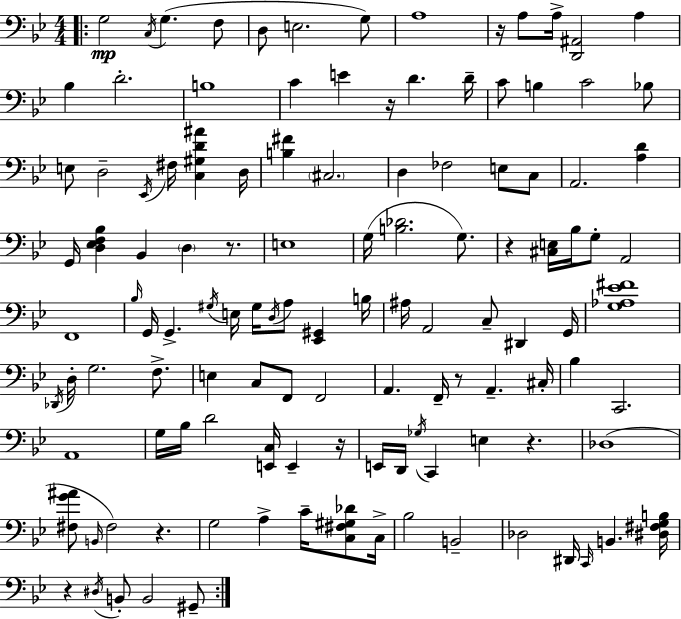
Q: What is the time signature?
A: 4/4